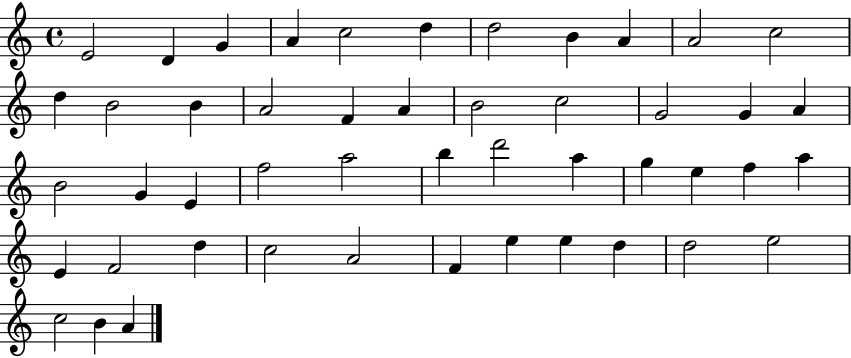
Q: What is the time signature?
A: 4/4